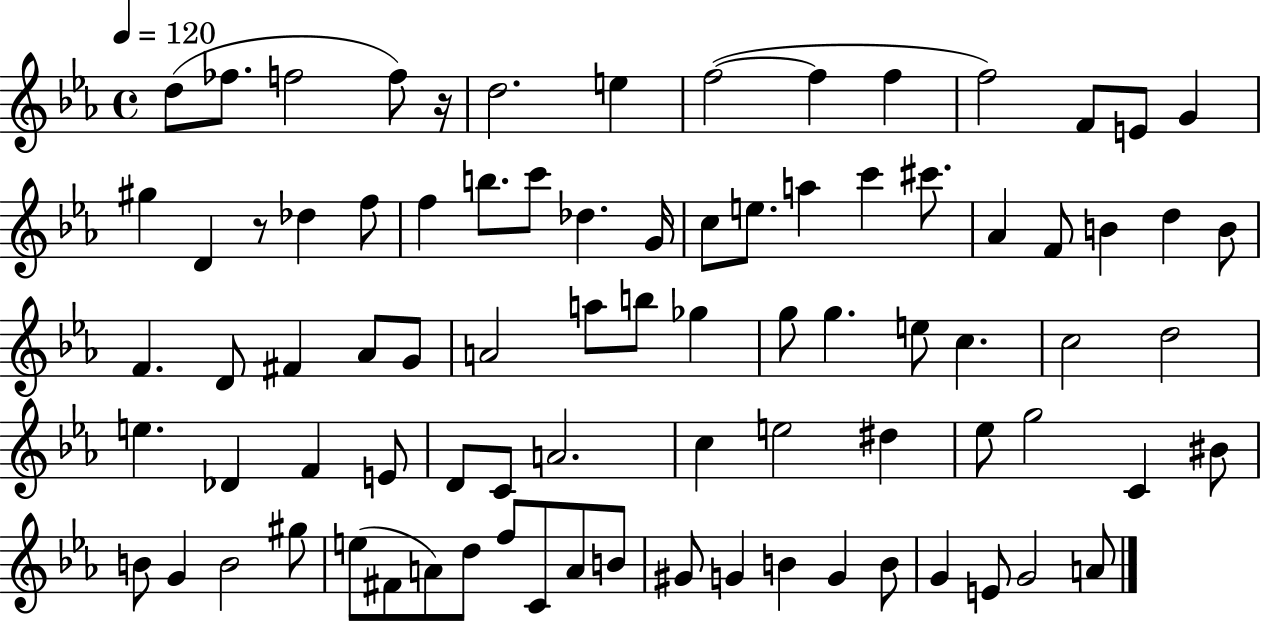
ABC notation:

X:1
T:
M:C
L:1/8
Q:1/4=120
K:Eb
(d _f3/2 =f4 =f) z/2 | d6 =e2 | (f4- f2 f2 | f4) F =E G2 |
^g2 D2 z _d2 f | f2 =b3/2 c' _d3 G/2 | c =e3/2 =a2 c'2 ^c'3/2 | A2 F =B2 d2 =B |
F3 D ^F2 A G | =A4 =a =b _g2 | g g3 =e c3 | c4 d4 |
=e3 _D2 F2 =E | D C =A6 | c2 =e4 ^d2 | e g4 C2 ^B |
=B G2 =B4 ^g | (=e ^F =A) d =f C =A =B | ^G =G2 =B2 =G2 =B | G2 =E G4 =A |]